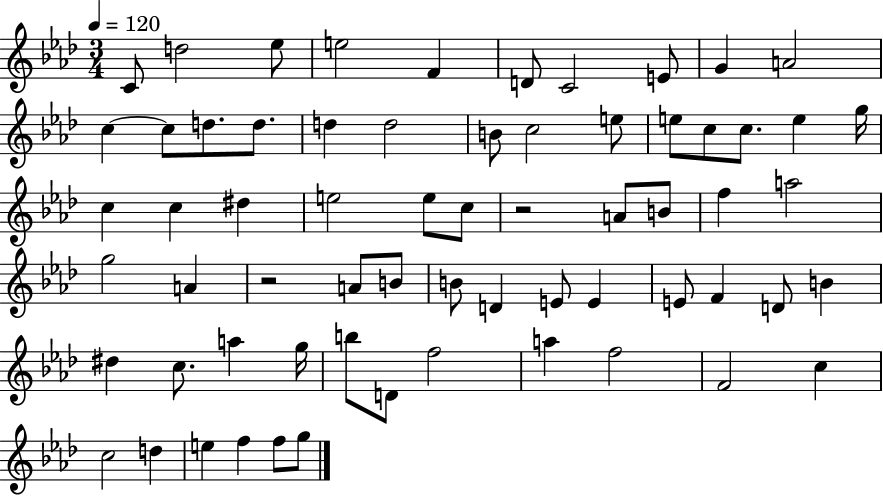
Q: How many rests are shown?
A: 2